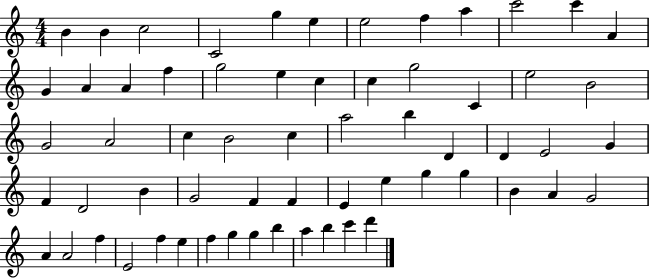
B4/q B4/q C5/h C4/h G5/q E5/q E5/h F5/q A5/q C6/h C6/q A4/q G4/q A4/q A4/q F5/q G5/h E5/q C5/q C5/q G5/h C4/q E5/h B4/h G4/h A4/h C5/q B4/h C5/q A5/h B5/q D4/q D4/q E4/h G4/q F4/q D4/h B4/q G4/h F4/q F4/q E4/q E5/q G5/q G5/q B4/q A4/q G4/h A4/q A4/h F5/q E4/h F5/q E5/q F5/q G5/q G5/q B5/q A5/q B5/q C6/q D6/q